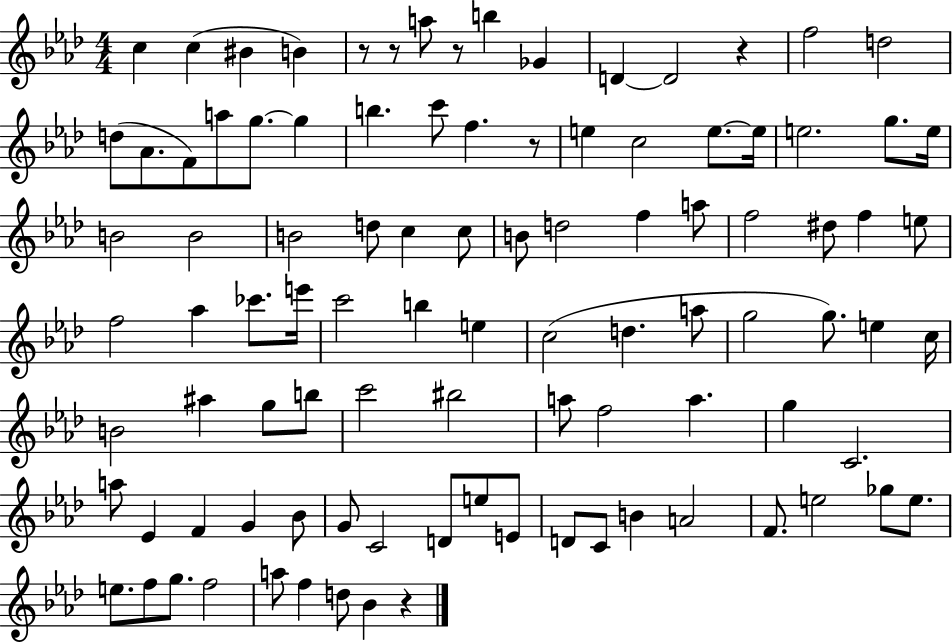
C5/q C5/q B#4/q B4/q R/e R/e A5/e R/e B5/q Gb4/q D4/q D4/h R/q F5/h D5/h D5/e Ab4/e. F4/e A5/e G5/e. G5/q B5/q. C6/e F5/q. R/e E5/q C5/h E5/e. E5/s E5/h. G5/e. E5/s B4/h B4/h B4/h D5/e C5/q C5/e B4/e D5/h F5/q A5/e F5/h D#5/e F5/q E5/e F5/h Ab5/q Cb6/e. E6/s C6/h B5/q E5/q C5/h D5/q. A5/e G5/h G5/e. E5/q C5/s B4/h A#5/q G5/e B5/e C6/h B#5/h A5/e F5/h A5/q. G5/q C4/h. A5/e Eb4/q F4/q G4/q Bb4/e G4/e C4/h D4/e E5/e E4/e D4/e C4/e B4/q A4/h F4/e. E5/h Gb5/e E5/e. E5/e. F5/e G5/e. F5/h A5/e F5/q D5/e Bb4/q R/q